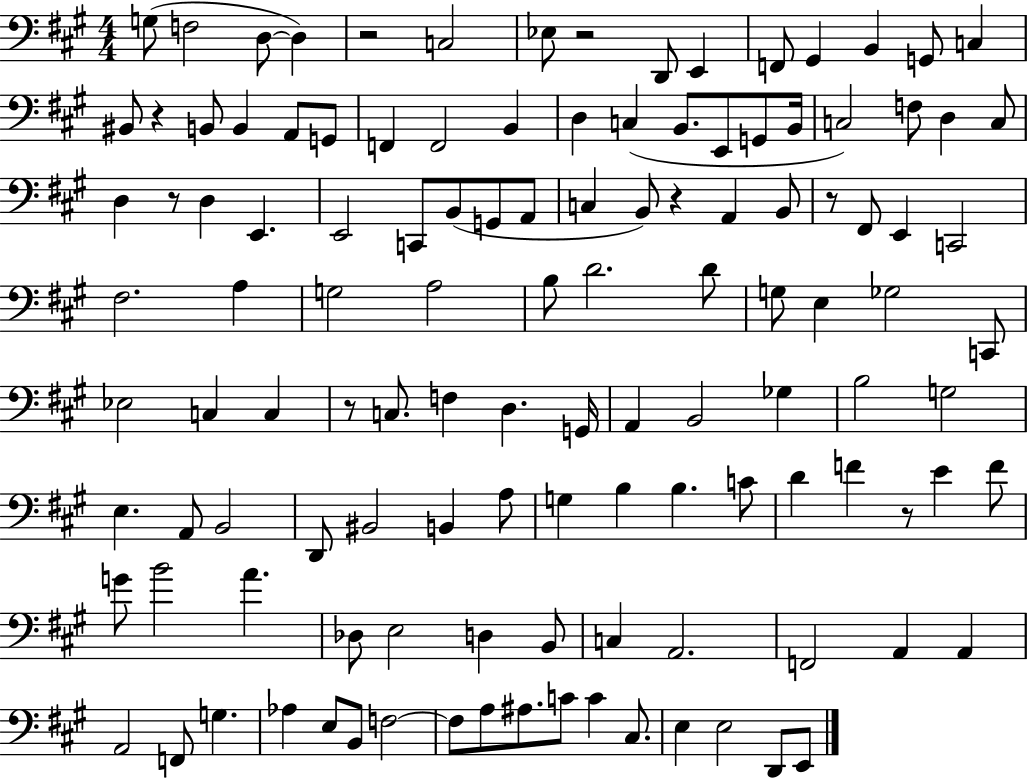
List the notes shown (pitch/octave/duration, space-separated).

G3/e F3/h D3/e D3/q R/h C3/h Eb3/e R/h D2/e E2/q F2/e G#2/q B2/q G2/e C3/q B#2/e R/q B2/e B2/q A2/e G2/e F2/q F2/h B2/q D3/q C3/q B2/e. E2/e G2/e B2/s C3/h F3/e D3/q C3/e D3/q R/e D3/q E2/q. E2/h C2/e B2/e G2/e A2/e C3/q B2/e R/q A2/q B2/e R/e F#2/e E2/q C2/h F#3/h. A3/q G3/h A3/h B3/e D4/h. D4/e G3/e E3/q Gb3/h C2/e Eb3/h C3/q C3/q R/e C3/e. F3/q D3/q. G2/s A2/q B2/h Gb3/q B3/h G3/h E3/q. A2/e B2/h D2/e B#2/h B2/q A3/e G3/q B3/q B3/q. C4/e D4/q F4/q R/e E4/q F4/e G4/e B4/h A4/q. Db3/e E3/h D3/q B2/e C3/q A2/h. F2/h A2/q A2/q A2/h F2/e G3/q. Ab3/q E3/e B2/e F3/h F3/e A3/e A#3/e. C4/e C4/q C#3/e. E3/q E3/h D2/e E2/e